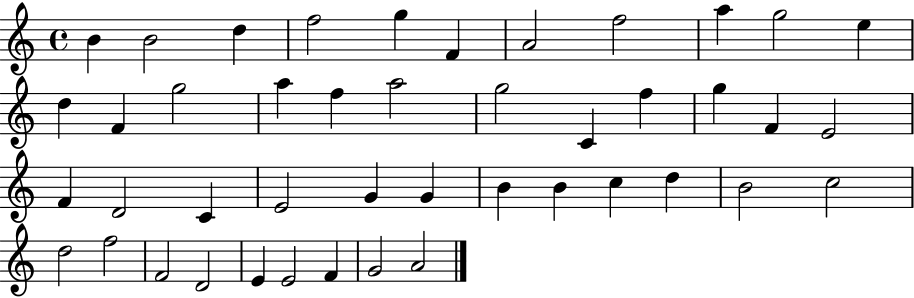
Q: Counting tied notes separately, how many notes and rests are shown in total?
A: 44